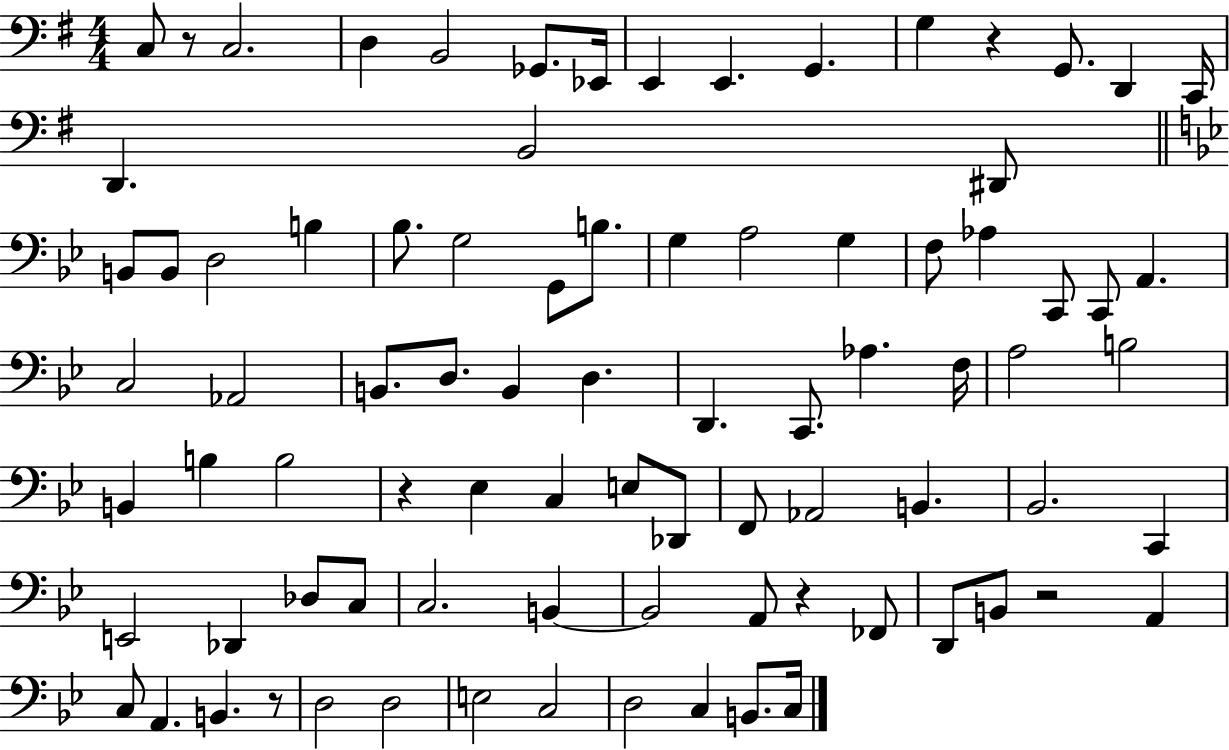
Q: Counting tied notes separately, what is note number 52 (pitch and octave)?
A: F2